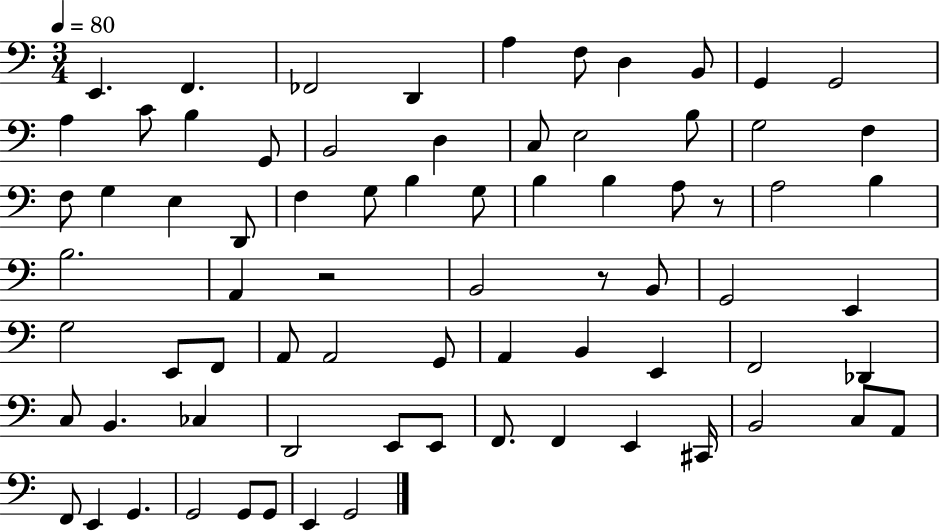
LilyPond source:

{
  \clef bass
  \numericTimeSignature
  \time 3/4
  \key c \major
  \tempo 4 = 80
  e,4. f,4. | fes,2 d,4 | a4 f8 d4 b,8 | g,4 g,2 | \break a4 c'8 b4 g,8 | b,2 d4 | c8 e2 b8 | g2 f4 | \break f8 g4 e4 d,8 | f4 g8 b4 g8 | b4 b4 a8 r8 | a2 b4 | \break b2. | a,4 r2 | b,2 r8 b,8 | g,2 e,4 | \break g2 e,8 f,8 | a,8 a,2 g,8 | a,4 b,4 e,4 | f,2 des,4 | \break c8 b,4. ces4 | d,2 e,8 e,8 | f,8. f,4 e,4 cis,16 | b,2 c8 a,8 | \break f,8 e,4 g,4. | g,2 g,8 g,8 | e,4 g,2 | \bar "|."
}